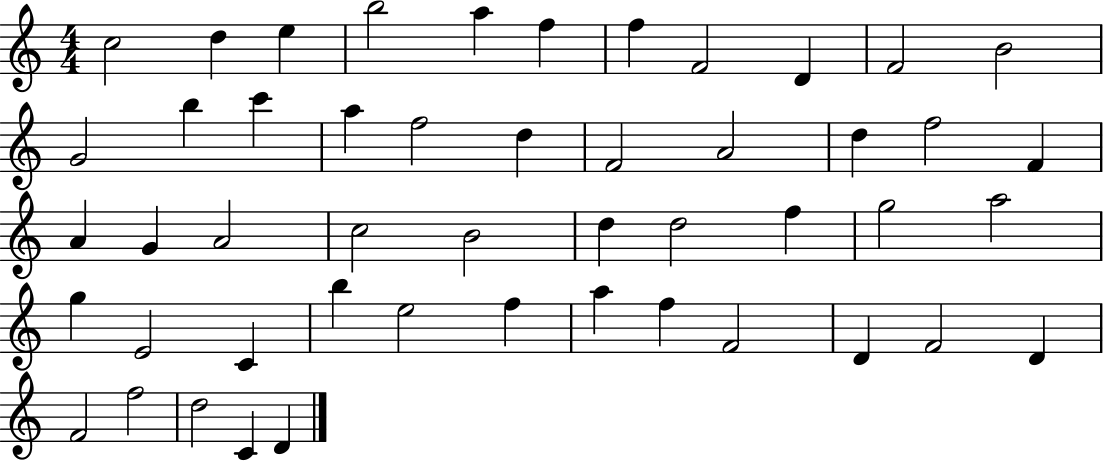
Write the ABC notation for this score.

X:1
T:
M:4/4
L:1/8
K:C
c4 d2 e2 | b4 a2 f2 | f2 F4 D2 | F4 B4 |
G4 b2 c'2 | a2 f4 d2 | F4 A4 | d2 f4 F2 |
A2 G2 A4 | c4 B4 | d2 d4 f2 | g4 a4 |
g2 E4 C2 | b2 e4 f2 | a2 f2 F4 | D2 F4 D2 |
F4 f4 | d4 C2 D2 |]